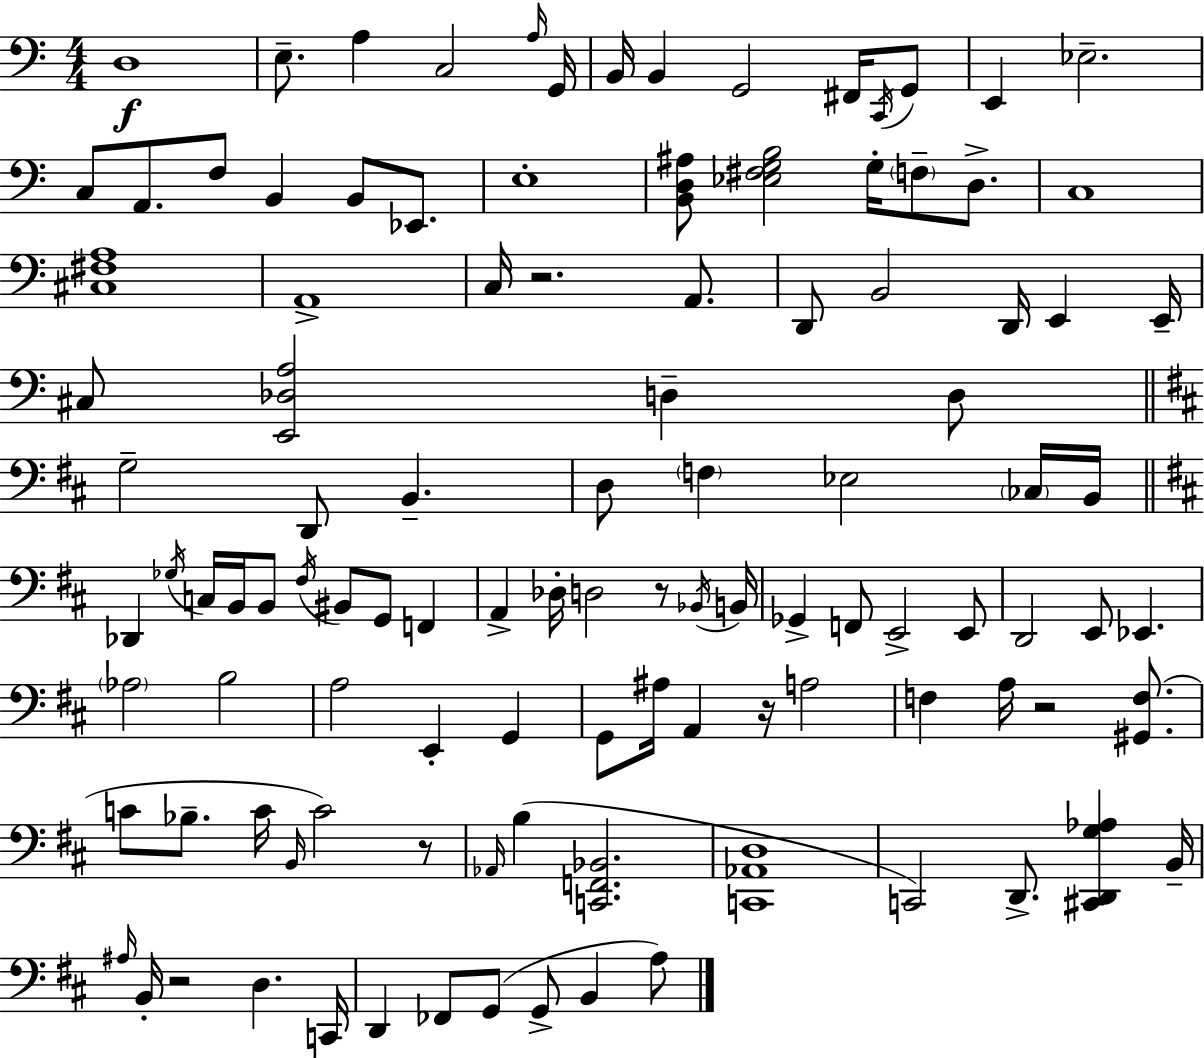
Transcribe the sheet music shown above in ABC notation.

X:1
T:
M:4/4
L:1/8
K:Am clef=bass
!f!D,8 | !tenuto!E,3/2 A,2 C,4 {A,/2} G,,/2 | B,,/2 B,,2 G,,4 ^F,,/2 {/C,,/2} G,, | E,,2 !tenuto!_E,6 |
C, A,,3/2 F, B,,2 B,, _E,,3/2 | .E,8 | [B,,D,^A,] [_E,^F,G,B,]4 .G,/2 !tenuto!=F, !accent!D,3/2 | C,8 |
[^C,^F,A,]8 | !accent!A,,8 | C,/2 z6 A,,3/2 | D,, B,,4 D,,/2 E,,2 !tenuto!E,,/2 |
^C, [E,,_D,A,]4 !tenuto!=D,2 =D, ||
K:D clef=bass
!tenuto!G,4 D,, !tenuto!B,,3 | D, =F,2 _E,4 _C,/2 B,,/2 ||
K:D clef=bass
_D,,2 {/_G,/2} =C,/2 B,,/2 B,, {/F,/2} ^B,, =G,, =F,,2 | !accent!A,,2 ._D,/2 =D,4 z {/_B,,/2} =B,,/2 | !accent!_G,,2 =F,, !accent!E,,4 E,, | D,,4 E,, _E,,3 |
_A,4 B,4 | A,4 .E,,2 G,,2 | G,, ^A,/2 =A,,2 z/2 =A,4 | =F,2 A,/2 z4 ([^G,,=F,]3/2 |
=C !tenuto!_B,3/2 =C/2 {=B,,/2} =C4) z | {_A,,/2} (B,2 [=C,,=F,,_B,,]6 | [=C,,_A,,D,]8 | =C,,4) !accent!D,,3/2 [^C,,D,,G,_A,]2 !tenuto!B,,/2 |
{^A,/2} .B,,/2 z4 D,3 =C,,/2 | D,,2 _F,, (G,, !accent!G,, B,,2 A,) |]